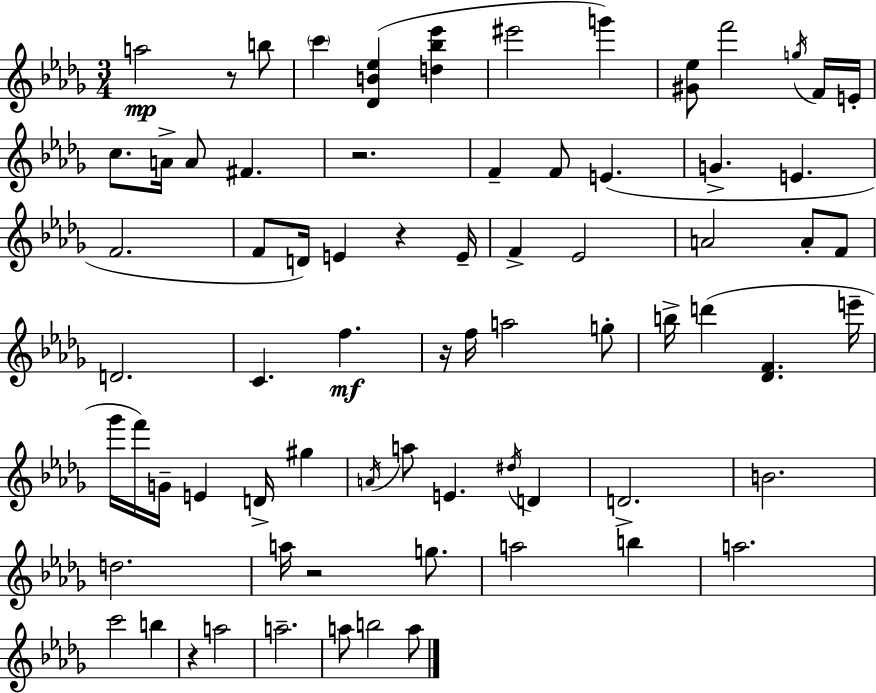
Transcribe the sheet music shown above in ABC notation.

X:1
T:
M:3/4
L:1/8
K:Bbm
!mp!=a4 z =b | c'2 ([D=Be]2 [=d_be']2 | ^e'4 =g'2) | [^Ge] f'4 {/=g/2} F/2 .=E/2 |
c3/2 !accent!=A/2 =A ^F3 | z6 | !tenuto!F2 F (=E3 | !accent!=G3 =E3 |
F6 | F =D/2) =E2 z2 !tenuto!=E/2 | !accent!F2 E4 | =A4 .=A F |
=D6 | C3 !mf!f3 | z/2 f/2 =a4 .=g | !accent!=b/2 (=d'2 [_DF]3 !tenuto!=e'/2 |
g'/2 f'/2) !tenuto!=G/2 =E2 !accent!=D/2 ^g2 | {/=A/2} =a =E3 {/^d/2} =D2 | !accent!=D6 | =B6 |
=d6 | =a/2 z4 =g3/2 | =a4 =b2 | =a6 |
c'4 =b2 | z2 =a4 | !tenuto!=a6 | =a =b4 =a |]